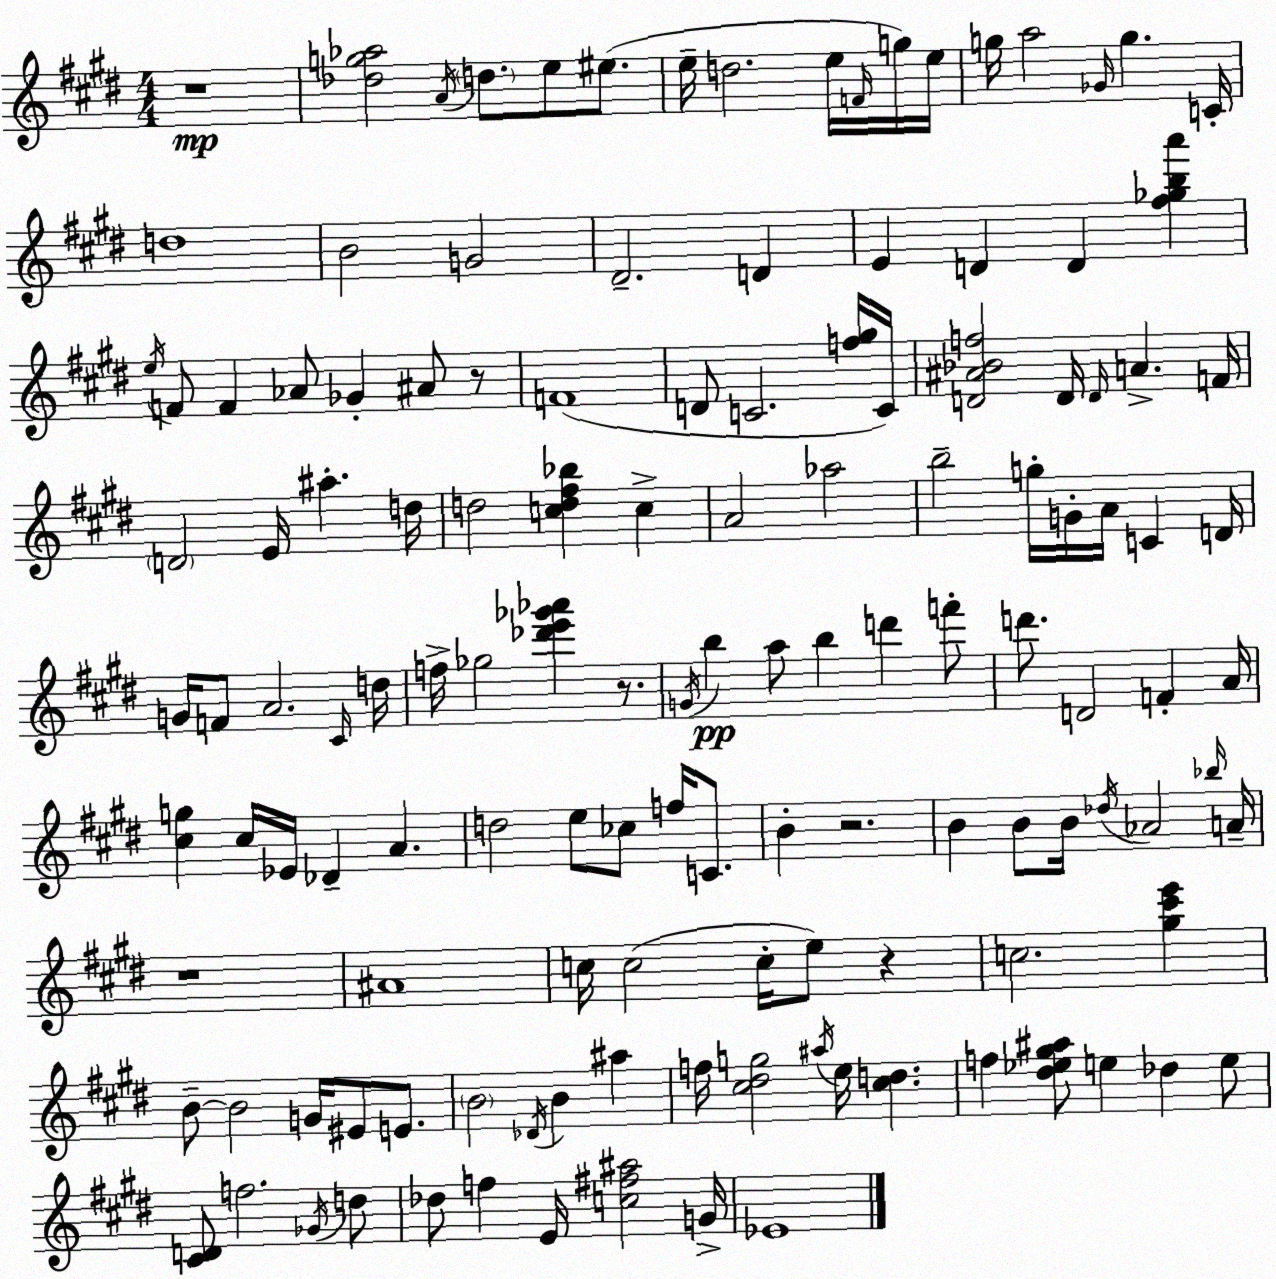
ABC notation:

X:1
T:
M:4/4
L:1/8
K:E
!mp!z8 | [_d=g_a]4 {/=A/2} =d3/2 e (^e3/2 | !tenuto!e/2 =d6 e/2 {=F/2} =g/2) e/2 | =g/2 a4 {_G/2} =g3 .=C/2 |
=d8 | B4 =G4 | !tenuto!D6 =D2 | E2 =D2 =D2 [f_gba']2 |
{/e/2} =F =F2 _A ._G2 ^A z | (=F8 | =D =C6 [=fg]/2 =C/2) | [=D^A_B=f]4 =D/2 {=D/2} !accent!=A3 =F/2 |
=D4 E/2 .^a3 =d/2 | =d4 [=c=df_b]2 !accent!=c2 | A4 _a4 | !tenuto!b4 .=g/2 .=G/2 A/2 =C2 =D/2 |
=G/2 =F A6 {C/2} =d/2 | !accent!=f/2 _g4 [_d'e'_g'_a']2 z3/2 | {/=G/2} !pp!b2 a b2 =d'2 .=f' | =d'3/2 =D4 .=F2 A/2 |
[c=g]2 c/2 _E/2 !tenuto!_D2 A3 | =d4 e _c =f/2 =C3/2 | .B2 z6 | B2 B B/2 {/_d/2} _A4 {_b/2} !tenuto!=A/2 |
z8 | ^A8 | =c/2 (=c4 .=c/2 e) z2 | =c6 [g^c'e']2 |
!tenuto!B- B4 =G/2 ^E =E3/2 | B4 {/_D/2} B2 ^a2 | =f/2 [cd=g]4 {/^a/2} e/2 [c=d]3 | =f2 [d_eg^a] =e2 _d2 =e |
[C=D] =f6 {/_G/2} =d | _d =f2 E/2 [=c^f^a]4 !accent!=G/2 | _E8 |]